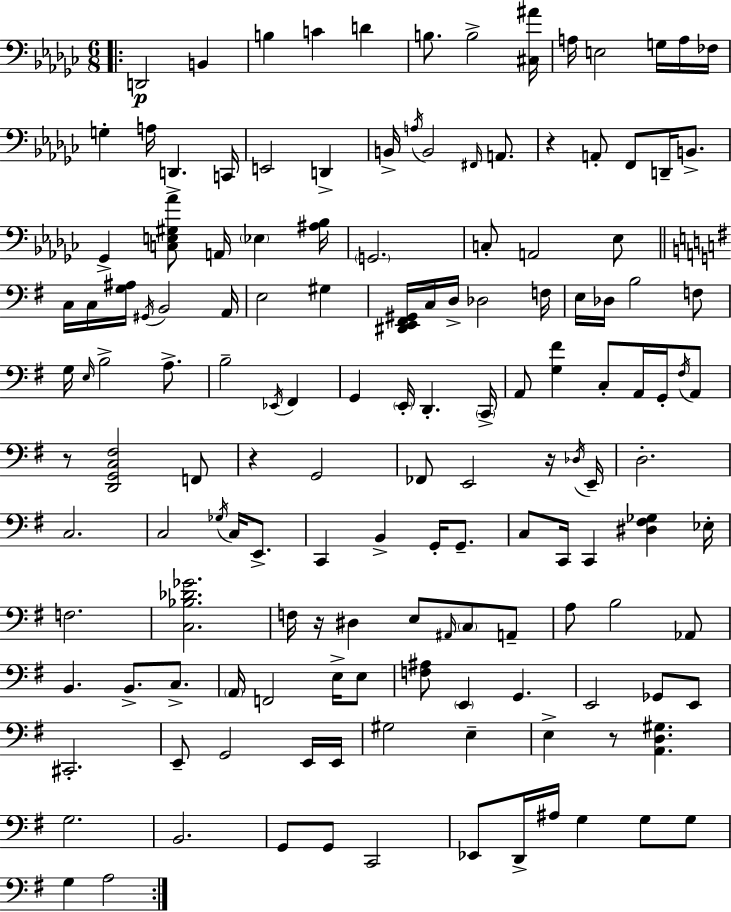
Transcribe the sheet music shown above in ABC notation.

X:1
T:
M:6/8
L:1/8
K:Ebm clef=bass
|: !p!=D,,4 =B,,2 | =B,2 =C2 =D2 | =B,3/2 !accent!=B,4 [^C,^A]/2 | =A,/2 =E,4 =G,/2 =A,/2 _F,/2 |
.=G,2 =A,/2 !accent!=D,,3 =C,,/2 | =E,,4 !accent!=D,,2 | !accent!=B,,/2 {/=A,/2} =B,,4 {^F,,/2} =A,,3/2 | z2 .=A,, F,, !tenuto!=D,,/2 !accent!=B,,3/2 |
!accent!G,,2 [=C,=E,^G,A] =A,,/2 _E,2 [^A,B,]/2 | =G,,6 | .=C, =A,,4 E, ||
K:G clef=bass
C,/2 C,/2 [G,^A,]/2 {/^G,,/2} B,,4 =A,,/2 | E,4 ^G,2 | [^D,,E,,F,,^G,,]/2 C,/2 !accent!=D,/2 _D,4 =F,/2 | E,/2 _D,/2 B,4 =F, |
G,/2 {E,/2} !accent!B,4 !accent!A,3/2 | !tenuto!B,4 {/_E,,/2} F,,2 | G,,2 .E,,/2 .D,,3 !accent!C,,/2 | A,, [G,F]2 .C, A,,/2 .G,,/2 {/F,/2} A,, |
z [D,,G,,C,F,]4 =F,, | z2 G,,4 | _F,, E,,4 z/2 {/_D,/2} !tenuto!E,,/2 | .D,6 |
C,6 | C,4 {/_G,/2} C,/2 !accent!E,,3/2 | C,,2 !accent!B,,2 .G,,/2 !tenuto!G,,3/2 | C, C,,/2 C,,2 [^D,F,_G,]2 ._E,/2 |
=F,6 | [C,_B,_D_G]6 | =F,/2 z/2 ^D,2 E, {^A,,/2} C, !tenuto!=A,, | A, B,4 _A,, |
B,,3 !accent!B,,3/2 !accent!C,3/2 | A,,/2 =F,,4 !accent!E,/2 E, | [=F,^A,] E,,2 G,,3 | E,,4 _G,, E,, |
.^C,,6 | !tenuto!E,, G,,4 E,,/2 E,,/2 | ^G,4 !tenuto!E,2 | !accent!E,2 z [A,,D,^G,]3 |
G,6 | B,,6 | G,, G,, C,,4 | _E,, !accent!D,,/2 ^A,/2 G,2 G, G, |
G,2 A,4 :|